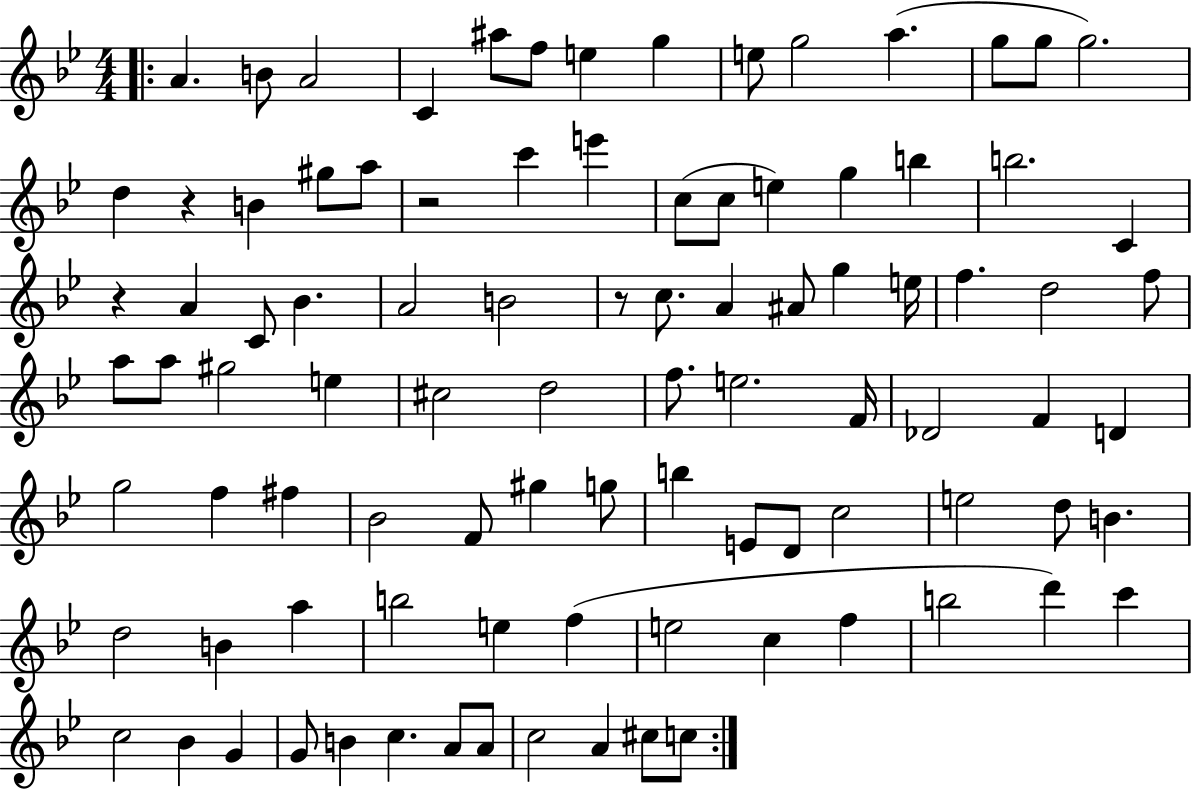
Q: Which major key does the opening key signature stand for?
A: Bb major